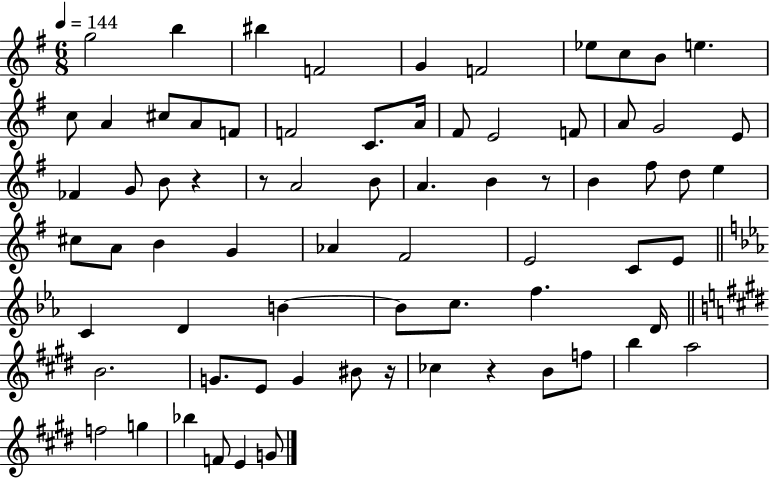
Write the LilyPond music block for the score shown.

{
  \clef treble
  \numericTimeSignature
  \time 6/8
  \key g \major
  \tempo 4 = 144
  g''2 b''4 | bis''4 f'2 | g'4 f'2 | ees''8 c''8 b'8 e''4. | \break c''8 a'4 cis''8 a'8 f'8 | f'2 c'8. a'16 | fis'8 e'2 f'8 | a'8 g'2 e'8 | \break fes'4 g'8 b'8 r4 | r8 a'2 b'8 | a'4. b'4 r8 | b'4 fis''8 d''8 e''4 | \break cis''8 a'8 b'4 g'4 | aes'4 fis'2 | e'2 c'8 e'8 | \bar "||" \break \key ees \major c'4 d'4 b'4~ | b'8 c''8. f''4. d'16 | \bar "||" \break \key e \major b'2. | g'8. e'8 g'4 bis'8 r16 | ces''4 r4 b'8 f''8 | b''4 a''2 | \break f''2 g''4 | bes''4 f'8 e'4 g'8 | \bar "|."
}